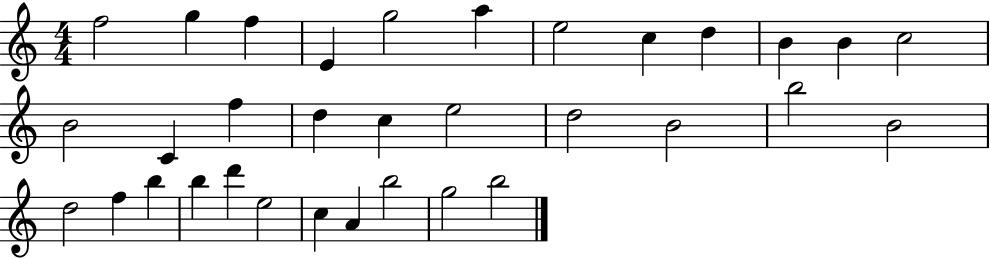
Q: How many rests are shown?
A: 0